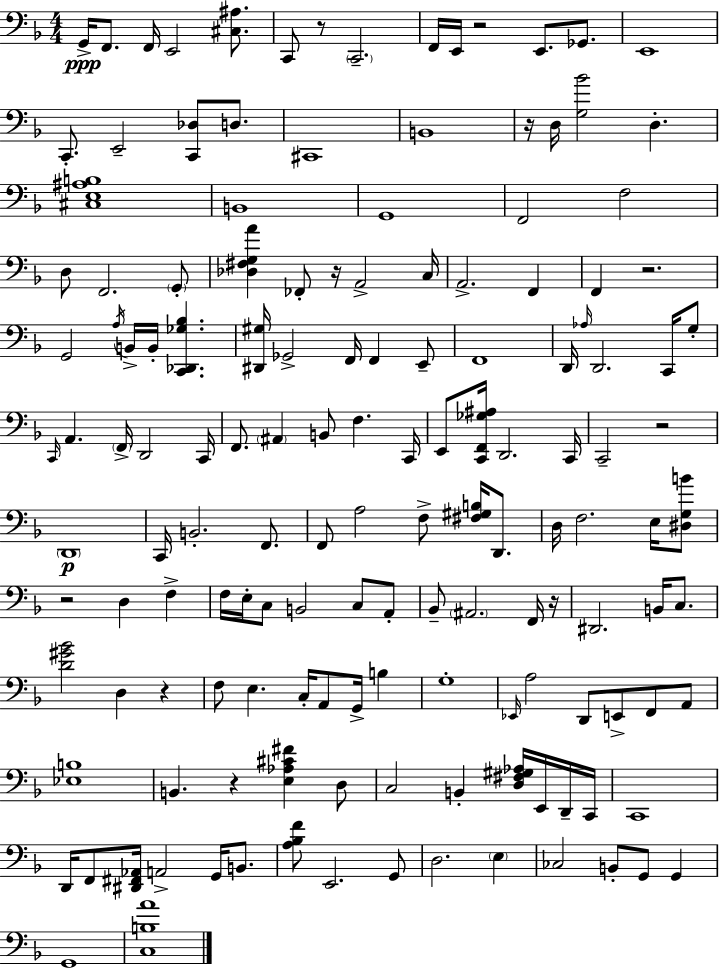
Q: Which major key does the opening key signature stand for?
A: F major